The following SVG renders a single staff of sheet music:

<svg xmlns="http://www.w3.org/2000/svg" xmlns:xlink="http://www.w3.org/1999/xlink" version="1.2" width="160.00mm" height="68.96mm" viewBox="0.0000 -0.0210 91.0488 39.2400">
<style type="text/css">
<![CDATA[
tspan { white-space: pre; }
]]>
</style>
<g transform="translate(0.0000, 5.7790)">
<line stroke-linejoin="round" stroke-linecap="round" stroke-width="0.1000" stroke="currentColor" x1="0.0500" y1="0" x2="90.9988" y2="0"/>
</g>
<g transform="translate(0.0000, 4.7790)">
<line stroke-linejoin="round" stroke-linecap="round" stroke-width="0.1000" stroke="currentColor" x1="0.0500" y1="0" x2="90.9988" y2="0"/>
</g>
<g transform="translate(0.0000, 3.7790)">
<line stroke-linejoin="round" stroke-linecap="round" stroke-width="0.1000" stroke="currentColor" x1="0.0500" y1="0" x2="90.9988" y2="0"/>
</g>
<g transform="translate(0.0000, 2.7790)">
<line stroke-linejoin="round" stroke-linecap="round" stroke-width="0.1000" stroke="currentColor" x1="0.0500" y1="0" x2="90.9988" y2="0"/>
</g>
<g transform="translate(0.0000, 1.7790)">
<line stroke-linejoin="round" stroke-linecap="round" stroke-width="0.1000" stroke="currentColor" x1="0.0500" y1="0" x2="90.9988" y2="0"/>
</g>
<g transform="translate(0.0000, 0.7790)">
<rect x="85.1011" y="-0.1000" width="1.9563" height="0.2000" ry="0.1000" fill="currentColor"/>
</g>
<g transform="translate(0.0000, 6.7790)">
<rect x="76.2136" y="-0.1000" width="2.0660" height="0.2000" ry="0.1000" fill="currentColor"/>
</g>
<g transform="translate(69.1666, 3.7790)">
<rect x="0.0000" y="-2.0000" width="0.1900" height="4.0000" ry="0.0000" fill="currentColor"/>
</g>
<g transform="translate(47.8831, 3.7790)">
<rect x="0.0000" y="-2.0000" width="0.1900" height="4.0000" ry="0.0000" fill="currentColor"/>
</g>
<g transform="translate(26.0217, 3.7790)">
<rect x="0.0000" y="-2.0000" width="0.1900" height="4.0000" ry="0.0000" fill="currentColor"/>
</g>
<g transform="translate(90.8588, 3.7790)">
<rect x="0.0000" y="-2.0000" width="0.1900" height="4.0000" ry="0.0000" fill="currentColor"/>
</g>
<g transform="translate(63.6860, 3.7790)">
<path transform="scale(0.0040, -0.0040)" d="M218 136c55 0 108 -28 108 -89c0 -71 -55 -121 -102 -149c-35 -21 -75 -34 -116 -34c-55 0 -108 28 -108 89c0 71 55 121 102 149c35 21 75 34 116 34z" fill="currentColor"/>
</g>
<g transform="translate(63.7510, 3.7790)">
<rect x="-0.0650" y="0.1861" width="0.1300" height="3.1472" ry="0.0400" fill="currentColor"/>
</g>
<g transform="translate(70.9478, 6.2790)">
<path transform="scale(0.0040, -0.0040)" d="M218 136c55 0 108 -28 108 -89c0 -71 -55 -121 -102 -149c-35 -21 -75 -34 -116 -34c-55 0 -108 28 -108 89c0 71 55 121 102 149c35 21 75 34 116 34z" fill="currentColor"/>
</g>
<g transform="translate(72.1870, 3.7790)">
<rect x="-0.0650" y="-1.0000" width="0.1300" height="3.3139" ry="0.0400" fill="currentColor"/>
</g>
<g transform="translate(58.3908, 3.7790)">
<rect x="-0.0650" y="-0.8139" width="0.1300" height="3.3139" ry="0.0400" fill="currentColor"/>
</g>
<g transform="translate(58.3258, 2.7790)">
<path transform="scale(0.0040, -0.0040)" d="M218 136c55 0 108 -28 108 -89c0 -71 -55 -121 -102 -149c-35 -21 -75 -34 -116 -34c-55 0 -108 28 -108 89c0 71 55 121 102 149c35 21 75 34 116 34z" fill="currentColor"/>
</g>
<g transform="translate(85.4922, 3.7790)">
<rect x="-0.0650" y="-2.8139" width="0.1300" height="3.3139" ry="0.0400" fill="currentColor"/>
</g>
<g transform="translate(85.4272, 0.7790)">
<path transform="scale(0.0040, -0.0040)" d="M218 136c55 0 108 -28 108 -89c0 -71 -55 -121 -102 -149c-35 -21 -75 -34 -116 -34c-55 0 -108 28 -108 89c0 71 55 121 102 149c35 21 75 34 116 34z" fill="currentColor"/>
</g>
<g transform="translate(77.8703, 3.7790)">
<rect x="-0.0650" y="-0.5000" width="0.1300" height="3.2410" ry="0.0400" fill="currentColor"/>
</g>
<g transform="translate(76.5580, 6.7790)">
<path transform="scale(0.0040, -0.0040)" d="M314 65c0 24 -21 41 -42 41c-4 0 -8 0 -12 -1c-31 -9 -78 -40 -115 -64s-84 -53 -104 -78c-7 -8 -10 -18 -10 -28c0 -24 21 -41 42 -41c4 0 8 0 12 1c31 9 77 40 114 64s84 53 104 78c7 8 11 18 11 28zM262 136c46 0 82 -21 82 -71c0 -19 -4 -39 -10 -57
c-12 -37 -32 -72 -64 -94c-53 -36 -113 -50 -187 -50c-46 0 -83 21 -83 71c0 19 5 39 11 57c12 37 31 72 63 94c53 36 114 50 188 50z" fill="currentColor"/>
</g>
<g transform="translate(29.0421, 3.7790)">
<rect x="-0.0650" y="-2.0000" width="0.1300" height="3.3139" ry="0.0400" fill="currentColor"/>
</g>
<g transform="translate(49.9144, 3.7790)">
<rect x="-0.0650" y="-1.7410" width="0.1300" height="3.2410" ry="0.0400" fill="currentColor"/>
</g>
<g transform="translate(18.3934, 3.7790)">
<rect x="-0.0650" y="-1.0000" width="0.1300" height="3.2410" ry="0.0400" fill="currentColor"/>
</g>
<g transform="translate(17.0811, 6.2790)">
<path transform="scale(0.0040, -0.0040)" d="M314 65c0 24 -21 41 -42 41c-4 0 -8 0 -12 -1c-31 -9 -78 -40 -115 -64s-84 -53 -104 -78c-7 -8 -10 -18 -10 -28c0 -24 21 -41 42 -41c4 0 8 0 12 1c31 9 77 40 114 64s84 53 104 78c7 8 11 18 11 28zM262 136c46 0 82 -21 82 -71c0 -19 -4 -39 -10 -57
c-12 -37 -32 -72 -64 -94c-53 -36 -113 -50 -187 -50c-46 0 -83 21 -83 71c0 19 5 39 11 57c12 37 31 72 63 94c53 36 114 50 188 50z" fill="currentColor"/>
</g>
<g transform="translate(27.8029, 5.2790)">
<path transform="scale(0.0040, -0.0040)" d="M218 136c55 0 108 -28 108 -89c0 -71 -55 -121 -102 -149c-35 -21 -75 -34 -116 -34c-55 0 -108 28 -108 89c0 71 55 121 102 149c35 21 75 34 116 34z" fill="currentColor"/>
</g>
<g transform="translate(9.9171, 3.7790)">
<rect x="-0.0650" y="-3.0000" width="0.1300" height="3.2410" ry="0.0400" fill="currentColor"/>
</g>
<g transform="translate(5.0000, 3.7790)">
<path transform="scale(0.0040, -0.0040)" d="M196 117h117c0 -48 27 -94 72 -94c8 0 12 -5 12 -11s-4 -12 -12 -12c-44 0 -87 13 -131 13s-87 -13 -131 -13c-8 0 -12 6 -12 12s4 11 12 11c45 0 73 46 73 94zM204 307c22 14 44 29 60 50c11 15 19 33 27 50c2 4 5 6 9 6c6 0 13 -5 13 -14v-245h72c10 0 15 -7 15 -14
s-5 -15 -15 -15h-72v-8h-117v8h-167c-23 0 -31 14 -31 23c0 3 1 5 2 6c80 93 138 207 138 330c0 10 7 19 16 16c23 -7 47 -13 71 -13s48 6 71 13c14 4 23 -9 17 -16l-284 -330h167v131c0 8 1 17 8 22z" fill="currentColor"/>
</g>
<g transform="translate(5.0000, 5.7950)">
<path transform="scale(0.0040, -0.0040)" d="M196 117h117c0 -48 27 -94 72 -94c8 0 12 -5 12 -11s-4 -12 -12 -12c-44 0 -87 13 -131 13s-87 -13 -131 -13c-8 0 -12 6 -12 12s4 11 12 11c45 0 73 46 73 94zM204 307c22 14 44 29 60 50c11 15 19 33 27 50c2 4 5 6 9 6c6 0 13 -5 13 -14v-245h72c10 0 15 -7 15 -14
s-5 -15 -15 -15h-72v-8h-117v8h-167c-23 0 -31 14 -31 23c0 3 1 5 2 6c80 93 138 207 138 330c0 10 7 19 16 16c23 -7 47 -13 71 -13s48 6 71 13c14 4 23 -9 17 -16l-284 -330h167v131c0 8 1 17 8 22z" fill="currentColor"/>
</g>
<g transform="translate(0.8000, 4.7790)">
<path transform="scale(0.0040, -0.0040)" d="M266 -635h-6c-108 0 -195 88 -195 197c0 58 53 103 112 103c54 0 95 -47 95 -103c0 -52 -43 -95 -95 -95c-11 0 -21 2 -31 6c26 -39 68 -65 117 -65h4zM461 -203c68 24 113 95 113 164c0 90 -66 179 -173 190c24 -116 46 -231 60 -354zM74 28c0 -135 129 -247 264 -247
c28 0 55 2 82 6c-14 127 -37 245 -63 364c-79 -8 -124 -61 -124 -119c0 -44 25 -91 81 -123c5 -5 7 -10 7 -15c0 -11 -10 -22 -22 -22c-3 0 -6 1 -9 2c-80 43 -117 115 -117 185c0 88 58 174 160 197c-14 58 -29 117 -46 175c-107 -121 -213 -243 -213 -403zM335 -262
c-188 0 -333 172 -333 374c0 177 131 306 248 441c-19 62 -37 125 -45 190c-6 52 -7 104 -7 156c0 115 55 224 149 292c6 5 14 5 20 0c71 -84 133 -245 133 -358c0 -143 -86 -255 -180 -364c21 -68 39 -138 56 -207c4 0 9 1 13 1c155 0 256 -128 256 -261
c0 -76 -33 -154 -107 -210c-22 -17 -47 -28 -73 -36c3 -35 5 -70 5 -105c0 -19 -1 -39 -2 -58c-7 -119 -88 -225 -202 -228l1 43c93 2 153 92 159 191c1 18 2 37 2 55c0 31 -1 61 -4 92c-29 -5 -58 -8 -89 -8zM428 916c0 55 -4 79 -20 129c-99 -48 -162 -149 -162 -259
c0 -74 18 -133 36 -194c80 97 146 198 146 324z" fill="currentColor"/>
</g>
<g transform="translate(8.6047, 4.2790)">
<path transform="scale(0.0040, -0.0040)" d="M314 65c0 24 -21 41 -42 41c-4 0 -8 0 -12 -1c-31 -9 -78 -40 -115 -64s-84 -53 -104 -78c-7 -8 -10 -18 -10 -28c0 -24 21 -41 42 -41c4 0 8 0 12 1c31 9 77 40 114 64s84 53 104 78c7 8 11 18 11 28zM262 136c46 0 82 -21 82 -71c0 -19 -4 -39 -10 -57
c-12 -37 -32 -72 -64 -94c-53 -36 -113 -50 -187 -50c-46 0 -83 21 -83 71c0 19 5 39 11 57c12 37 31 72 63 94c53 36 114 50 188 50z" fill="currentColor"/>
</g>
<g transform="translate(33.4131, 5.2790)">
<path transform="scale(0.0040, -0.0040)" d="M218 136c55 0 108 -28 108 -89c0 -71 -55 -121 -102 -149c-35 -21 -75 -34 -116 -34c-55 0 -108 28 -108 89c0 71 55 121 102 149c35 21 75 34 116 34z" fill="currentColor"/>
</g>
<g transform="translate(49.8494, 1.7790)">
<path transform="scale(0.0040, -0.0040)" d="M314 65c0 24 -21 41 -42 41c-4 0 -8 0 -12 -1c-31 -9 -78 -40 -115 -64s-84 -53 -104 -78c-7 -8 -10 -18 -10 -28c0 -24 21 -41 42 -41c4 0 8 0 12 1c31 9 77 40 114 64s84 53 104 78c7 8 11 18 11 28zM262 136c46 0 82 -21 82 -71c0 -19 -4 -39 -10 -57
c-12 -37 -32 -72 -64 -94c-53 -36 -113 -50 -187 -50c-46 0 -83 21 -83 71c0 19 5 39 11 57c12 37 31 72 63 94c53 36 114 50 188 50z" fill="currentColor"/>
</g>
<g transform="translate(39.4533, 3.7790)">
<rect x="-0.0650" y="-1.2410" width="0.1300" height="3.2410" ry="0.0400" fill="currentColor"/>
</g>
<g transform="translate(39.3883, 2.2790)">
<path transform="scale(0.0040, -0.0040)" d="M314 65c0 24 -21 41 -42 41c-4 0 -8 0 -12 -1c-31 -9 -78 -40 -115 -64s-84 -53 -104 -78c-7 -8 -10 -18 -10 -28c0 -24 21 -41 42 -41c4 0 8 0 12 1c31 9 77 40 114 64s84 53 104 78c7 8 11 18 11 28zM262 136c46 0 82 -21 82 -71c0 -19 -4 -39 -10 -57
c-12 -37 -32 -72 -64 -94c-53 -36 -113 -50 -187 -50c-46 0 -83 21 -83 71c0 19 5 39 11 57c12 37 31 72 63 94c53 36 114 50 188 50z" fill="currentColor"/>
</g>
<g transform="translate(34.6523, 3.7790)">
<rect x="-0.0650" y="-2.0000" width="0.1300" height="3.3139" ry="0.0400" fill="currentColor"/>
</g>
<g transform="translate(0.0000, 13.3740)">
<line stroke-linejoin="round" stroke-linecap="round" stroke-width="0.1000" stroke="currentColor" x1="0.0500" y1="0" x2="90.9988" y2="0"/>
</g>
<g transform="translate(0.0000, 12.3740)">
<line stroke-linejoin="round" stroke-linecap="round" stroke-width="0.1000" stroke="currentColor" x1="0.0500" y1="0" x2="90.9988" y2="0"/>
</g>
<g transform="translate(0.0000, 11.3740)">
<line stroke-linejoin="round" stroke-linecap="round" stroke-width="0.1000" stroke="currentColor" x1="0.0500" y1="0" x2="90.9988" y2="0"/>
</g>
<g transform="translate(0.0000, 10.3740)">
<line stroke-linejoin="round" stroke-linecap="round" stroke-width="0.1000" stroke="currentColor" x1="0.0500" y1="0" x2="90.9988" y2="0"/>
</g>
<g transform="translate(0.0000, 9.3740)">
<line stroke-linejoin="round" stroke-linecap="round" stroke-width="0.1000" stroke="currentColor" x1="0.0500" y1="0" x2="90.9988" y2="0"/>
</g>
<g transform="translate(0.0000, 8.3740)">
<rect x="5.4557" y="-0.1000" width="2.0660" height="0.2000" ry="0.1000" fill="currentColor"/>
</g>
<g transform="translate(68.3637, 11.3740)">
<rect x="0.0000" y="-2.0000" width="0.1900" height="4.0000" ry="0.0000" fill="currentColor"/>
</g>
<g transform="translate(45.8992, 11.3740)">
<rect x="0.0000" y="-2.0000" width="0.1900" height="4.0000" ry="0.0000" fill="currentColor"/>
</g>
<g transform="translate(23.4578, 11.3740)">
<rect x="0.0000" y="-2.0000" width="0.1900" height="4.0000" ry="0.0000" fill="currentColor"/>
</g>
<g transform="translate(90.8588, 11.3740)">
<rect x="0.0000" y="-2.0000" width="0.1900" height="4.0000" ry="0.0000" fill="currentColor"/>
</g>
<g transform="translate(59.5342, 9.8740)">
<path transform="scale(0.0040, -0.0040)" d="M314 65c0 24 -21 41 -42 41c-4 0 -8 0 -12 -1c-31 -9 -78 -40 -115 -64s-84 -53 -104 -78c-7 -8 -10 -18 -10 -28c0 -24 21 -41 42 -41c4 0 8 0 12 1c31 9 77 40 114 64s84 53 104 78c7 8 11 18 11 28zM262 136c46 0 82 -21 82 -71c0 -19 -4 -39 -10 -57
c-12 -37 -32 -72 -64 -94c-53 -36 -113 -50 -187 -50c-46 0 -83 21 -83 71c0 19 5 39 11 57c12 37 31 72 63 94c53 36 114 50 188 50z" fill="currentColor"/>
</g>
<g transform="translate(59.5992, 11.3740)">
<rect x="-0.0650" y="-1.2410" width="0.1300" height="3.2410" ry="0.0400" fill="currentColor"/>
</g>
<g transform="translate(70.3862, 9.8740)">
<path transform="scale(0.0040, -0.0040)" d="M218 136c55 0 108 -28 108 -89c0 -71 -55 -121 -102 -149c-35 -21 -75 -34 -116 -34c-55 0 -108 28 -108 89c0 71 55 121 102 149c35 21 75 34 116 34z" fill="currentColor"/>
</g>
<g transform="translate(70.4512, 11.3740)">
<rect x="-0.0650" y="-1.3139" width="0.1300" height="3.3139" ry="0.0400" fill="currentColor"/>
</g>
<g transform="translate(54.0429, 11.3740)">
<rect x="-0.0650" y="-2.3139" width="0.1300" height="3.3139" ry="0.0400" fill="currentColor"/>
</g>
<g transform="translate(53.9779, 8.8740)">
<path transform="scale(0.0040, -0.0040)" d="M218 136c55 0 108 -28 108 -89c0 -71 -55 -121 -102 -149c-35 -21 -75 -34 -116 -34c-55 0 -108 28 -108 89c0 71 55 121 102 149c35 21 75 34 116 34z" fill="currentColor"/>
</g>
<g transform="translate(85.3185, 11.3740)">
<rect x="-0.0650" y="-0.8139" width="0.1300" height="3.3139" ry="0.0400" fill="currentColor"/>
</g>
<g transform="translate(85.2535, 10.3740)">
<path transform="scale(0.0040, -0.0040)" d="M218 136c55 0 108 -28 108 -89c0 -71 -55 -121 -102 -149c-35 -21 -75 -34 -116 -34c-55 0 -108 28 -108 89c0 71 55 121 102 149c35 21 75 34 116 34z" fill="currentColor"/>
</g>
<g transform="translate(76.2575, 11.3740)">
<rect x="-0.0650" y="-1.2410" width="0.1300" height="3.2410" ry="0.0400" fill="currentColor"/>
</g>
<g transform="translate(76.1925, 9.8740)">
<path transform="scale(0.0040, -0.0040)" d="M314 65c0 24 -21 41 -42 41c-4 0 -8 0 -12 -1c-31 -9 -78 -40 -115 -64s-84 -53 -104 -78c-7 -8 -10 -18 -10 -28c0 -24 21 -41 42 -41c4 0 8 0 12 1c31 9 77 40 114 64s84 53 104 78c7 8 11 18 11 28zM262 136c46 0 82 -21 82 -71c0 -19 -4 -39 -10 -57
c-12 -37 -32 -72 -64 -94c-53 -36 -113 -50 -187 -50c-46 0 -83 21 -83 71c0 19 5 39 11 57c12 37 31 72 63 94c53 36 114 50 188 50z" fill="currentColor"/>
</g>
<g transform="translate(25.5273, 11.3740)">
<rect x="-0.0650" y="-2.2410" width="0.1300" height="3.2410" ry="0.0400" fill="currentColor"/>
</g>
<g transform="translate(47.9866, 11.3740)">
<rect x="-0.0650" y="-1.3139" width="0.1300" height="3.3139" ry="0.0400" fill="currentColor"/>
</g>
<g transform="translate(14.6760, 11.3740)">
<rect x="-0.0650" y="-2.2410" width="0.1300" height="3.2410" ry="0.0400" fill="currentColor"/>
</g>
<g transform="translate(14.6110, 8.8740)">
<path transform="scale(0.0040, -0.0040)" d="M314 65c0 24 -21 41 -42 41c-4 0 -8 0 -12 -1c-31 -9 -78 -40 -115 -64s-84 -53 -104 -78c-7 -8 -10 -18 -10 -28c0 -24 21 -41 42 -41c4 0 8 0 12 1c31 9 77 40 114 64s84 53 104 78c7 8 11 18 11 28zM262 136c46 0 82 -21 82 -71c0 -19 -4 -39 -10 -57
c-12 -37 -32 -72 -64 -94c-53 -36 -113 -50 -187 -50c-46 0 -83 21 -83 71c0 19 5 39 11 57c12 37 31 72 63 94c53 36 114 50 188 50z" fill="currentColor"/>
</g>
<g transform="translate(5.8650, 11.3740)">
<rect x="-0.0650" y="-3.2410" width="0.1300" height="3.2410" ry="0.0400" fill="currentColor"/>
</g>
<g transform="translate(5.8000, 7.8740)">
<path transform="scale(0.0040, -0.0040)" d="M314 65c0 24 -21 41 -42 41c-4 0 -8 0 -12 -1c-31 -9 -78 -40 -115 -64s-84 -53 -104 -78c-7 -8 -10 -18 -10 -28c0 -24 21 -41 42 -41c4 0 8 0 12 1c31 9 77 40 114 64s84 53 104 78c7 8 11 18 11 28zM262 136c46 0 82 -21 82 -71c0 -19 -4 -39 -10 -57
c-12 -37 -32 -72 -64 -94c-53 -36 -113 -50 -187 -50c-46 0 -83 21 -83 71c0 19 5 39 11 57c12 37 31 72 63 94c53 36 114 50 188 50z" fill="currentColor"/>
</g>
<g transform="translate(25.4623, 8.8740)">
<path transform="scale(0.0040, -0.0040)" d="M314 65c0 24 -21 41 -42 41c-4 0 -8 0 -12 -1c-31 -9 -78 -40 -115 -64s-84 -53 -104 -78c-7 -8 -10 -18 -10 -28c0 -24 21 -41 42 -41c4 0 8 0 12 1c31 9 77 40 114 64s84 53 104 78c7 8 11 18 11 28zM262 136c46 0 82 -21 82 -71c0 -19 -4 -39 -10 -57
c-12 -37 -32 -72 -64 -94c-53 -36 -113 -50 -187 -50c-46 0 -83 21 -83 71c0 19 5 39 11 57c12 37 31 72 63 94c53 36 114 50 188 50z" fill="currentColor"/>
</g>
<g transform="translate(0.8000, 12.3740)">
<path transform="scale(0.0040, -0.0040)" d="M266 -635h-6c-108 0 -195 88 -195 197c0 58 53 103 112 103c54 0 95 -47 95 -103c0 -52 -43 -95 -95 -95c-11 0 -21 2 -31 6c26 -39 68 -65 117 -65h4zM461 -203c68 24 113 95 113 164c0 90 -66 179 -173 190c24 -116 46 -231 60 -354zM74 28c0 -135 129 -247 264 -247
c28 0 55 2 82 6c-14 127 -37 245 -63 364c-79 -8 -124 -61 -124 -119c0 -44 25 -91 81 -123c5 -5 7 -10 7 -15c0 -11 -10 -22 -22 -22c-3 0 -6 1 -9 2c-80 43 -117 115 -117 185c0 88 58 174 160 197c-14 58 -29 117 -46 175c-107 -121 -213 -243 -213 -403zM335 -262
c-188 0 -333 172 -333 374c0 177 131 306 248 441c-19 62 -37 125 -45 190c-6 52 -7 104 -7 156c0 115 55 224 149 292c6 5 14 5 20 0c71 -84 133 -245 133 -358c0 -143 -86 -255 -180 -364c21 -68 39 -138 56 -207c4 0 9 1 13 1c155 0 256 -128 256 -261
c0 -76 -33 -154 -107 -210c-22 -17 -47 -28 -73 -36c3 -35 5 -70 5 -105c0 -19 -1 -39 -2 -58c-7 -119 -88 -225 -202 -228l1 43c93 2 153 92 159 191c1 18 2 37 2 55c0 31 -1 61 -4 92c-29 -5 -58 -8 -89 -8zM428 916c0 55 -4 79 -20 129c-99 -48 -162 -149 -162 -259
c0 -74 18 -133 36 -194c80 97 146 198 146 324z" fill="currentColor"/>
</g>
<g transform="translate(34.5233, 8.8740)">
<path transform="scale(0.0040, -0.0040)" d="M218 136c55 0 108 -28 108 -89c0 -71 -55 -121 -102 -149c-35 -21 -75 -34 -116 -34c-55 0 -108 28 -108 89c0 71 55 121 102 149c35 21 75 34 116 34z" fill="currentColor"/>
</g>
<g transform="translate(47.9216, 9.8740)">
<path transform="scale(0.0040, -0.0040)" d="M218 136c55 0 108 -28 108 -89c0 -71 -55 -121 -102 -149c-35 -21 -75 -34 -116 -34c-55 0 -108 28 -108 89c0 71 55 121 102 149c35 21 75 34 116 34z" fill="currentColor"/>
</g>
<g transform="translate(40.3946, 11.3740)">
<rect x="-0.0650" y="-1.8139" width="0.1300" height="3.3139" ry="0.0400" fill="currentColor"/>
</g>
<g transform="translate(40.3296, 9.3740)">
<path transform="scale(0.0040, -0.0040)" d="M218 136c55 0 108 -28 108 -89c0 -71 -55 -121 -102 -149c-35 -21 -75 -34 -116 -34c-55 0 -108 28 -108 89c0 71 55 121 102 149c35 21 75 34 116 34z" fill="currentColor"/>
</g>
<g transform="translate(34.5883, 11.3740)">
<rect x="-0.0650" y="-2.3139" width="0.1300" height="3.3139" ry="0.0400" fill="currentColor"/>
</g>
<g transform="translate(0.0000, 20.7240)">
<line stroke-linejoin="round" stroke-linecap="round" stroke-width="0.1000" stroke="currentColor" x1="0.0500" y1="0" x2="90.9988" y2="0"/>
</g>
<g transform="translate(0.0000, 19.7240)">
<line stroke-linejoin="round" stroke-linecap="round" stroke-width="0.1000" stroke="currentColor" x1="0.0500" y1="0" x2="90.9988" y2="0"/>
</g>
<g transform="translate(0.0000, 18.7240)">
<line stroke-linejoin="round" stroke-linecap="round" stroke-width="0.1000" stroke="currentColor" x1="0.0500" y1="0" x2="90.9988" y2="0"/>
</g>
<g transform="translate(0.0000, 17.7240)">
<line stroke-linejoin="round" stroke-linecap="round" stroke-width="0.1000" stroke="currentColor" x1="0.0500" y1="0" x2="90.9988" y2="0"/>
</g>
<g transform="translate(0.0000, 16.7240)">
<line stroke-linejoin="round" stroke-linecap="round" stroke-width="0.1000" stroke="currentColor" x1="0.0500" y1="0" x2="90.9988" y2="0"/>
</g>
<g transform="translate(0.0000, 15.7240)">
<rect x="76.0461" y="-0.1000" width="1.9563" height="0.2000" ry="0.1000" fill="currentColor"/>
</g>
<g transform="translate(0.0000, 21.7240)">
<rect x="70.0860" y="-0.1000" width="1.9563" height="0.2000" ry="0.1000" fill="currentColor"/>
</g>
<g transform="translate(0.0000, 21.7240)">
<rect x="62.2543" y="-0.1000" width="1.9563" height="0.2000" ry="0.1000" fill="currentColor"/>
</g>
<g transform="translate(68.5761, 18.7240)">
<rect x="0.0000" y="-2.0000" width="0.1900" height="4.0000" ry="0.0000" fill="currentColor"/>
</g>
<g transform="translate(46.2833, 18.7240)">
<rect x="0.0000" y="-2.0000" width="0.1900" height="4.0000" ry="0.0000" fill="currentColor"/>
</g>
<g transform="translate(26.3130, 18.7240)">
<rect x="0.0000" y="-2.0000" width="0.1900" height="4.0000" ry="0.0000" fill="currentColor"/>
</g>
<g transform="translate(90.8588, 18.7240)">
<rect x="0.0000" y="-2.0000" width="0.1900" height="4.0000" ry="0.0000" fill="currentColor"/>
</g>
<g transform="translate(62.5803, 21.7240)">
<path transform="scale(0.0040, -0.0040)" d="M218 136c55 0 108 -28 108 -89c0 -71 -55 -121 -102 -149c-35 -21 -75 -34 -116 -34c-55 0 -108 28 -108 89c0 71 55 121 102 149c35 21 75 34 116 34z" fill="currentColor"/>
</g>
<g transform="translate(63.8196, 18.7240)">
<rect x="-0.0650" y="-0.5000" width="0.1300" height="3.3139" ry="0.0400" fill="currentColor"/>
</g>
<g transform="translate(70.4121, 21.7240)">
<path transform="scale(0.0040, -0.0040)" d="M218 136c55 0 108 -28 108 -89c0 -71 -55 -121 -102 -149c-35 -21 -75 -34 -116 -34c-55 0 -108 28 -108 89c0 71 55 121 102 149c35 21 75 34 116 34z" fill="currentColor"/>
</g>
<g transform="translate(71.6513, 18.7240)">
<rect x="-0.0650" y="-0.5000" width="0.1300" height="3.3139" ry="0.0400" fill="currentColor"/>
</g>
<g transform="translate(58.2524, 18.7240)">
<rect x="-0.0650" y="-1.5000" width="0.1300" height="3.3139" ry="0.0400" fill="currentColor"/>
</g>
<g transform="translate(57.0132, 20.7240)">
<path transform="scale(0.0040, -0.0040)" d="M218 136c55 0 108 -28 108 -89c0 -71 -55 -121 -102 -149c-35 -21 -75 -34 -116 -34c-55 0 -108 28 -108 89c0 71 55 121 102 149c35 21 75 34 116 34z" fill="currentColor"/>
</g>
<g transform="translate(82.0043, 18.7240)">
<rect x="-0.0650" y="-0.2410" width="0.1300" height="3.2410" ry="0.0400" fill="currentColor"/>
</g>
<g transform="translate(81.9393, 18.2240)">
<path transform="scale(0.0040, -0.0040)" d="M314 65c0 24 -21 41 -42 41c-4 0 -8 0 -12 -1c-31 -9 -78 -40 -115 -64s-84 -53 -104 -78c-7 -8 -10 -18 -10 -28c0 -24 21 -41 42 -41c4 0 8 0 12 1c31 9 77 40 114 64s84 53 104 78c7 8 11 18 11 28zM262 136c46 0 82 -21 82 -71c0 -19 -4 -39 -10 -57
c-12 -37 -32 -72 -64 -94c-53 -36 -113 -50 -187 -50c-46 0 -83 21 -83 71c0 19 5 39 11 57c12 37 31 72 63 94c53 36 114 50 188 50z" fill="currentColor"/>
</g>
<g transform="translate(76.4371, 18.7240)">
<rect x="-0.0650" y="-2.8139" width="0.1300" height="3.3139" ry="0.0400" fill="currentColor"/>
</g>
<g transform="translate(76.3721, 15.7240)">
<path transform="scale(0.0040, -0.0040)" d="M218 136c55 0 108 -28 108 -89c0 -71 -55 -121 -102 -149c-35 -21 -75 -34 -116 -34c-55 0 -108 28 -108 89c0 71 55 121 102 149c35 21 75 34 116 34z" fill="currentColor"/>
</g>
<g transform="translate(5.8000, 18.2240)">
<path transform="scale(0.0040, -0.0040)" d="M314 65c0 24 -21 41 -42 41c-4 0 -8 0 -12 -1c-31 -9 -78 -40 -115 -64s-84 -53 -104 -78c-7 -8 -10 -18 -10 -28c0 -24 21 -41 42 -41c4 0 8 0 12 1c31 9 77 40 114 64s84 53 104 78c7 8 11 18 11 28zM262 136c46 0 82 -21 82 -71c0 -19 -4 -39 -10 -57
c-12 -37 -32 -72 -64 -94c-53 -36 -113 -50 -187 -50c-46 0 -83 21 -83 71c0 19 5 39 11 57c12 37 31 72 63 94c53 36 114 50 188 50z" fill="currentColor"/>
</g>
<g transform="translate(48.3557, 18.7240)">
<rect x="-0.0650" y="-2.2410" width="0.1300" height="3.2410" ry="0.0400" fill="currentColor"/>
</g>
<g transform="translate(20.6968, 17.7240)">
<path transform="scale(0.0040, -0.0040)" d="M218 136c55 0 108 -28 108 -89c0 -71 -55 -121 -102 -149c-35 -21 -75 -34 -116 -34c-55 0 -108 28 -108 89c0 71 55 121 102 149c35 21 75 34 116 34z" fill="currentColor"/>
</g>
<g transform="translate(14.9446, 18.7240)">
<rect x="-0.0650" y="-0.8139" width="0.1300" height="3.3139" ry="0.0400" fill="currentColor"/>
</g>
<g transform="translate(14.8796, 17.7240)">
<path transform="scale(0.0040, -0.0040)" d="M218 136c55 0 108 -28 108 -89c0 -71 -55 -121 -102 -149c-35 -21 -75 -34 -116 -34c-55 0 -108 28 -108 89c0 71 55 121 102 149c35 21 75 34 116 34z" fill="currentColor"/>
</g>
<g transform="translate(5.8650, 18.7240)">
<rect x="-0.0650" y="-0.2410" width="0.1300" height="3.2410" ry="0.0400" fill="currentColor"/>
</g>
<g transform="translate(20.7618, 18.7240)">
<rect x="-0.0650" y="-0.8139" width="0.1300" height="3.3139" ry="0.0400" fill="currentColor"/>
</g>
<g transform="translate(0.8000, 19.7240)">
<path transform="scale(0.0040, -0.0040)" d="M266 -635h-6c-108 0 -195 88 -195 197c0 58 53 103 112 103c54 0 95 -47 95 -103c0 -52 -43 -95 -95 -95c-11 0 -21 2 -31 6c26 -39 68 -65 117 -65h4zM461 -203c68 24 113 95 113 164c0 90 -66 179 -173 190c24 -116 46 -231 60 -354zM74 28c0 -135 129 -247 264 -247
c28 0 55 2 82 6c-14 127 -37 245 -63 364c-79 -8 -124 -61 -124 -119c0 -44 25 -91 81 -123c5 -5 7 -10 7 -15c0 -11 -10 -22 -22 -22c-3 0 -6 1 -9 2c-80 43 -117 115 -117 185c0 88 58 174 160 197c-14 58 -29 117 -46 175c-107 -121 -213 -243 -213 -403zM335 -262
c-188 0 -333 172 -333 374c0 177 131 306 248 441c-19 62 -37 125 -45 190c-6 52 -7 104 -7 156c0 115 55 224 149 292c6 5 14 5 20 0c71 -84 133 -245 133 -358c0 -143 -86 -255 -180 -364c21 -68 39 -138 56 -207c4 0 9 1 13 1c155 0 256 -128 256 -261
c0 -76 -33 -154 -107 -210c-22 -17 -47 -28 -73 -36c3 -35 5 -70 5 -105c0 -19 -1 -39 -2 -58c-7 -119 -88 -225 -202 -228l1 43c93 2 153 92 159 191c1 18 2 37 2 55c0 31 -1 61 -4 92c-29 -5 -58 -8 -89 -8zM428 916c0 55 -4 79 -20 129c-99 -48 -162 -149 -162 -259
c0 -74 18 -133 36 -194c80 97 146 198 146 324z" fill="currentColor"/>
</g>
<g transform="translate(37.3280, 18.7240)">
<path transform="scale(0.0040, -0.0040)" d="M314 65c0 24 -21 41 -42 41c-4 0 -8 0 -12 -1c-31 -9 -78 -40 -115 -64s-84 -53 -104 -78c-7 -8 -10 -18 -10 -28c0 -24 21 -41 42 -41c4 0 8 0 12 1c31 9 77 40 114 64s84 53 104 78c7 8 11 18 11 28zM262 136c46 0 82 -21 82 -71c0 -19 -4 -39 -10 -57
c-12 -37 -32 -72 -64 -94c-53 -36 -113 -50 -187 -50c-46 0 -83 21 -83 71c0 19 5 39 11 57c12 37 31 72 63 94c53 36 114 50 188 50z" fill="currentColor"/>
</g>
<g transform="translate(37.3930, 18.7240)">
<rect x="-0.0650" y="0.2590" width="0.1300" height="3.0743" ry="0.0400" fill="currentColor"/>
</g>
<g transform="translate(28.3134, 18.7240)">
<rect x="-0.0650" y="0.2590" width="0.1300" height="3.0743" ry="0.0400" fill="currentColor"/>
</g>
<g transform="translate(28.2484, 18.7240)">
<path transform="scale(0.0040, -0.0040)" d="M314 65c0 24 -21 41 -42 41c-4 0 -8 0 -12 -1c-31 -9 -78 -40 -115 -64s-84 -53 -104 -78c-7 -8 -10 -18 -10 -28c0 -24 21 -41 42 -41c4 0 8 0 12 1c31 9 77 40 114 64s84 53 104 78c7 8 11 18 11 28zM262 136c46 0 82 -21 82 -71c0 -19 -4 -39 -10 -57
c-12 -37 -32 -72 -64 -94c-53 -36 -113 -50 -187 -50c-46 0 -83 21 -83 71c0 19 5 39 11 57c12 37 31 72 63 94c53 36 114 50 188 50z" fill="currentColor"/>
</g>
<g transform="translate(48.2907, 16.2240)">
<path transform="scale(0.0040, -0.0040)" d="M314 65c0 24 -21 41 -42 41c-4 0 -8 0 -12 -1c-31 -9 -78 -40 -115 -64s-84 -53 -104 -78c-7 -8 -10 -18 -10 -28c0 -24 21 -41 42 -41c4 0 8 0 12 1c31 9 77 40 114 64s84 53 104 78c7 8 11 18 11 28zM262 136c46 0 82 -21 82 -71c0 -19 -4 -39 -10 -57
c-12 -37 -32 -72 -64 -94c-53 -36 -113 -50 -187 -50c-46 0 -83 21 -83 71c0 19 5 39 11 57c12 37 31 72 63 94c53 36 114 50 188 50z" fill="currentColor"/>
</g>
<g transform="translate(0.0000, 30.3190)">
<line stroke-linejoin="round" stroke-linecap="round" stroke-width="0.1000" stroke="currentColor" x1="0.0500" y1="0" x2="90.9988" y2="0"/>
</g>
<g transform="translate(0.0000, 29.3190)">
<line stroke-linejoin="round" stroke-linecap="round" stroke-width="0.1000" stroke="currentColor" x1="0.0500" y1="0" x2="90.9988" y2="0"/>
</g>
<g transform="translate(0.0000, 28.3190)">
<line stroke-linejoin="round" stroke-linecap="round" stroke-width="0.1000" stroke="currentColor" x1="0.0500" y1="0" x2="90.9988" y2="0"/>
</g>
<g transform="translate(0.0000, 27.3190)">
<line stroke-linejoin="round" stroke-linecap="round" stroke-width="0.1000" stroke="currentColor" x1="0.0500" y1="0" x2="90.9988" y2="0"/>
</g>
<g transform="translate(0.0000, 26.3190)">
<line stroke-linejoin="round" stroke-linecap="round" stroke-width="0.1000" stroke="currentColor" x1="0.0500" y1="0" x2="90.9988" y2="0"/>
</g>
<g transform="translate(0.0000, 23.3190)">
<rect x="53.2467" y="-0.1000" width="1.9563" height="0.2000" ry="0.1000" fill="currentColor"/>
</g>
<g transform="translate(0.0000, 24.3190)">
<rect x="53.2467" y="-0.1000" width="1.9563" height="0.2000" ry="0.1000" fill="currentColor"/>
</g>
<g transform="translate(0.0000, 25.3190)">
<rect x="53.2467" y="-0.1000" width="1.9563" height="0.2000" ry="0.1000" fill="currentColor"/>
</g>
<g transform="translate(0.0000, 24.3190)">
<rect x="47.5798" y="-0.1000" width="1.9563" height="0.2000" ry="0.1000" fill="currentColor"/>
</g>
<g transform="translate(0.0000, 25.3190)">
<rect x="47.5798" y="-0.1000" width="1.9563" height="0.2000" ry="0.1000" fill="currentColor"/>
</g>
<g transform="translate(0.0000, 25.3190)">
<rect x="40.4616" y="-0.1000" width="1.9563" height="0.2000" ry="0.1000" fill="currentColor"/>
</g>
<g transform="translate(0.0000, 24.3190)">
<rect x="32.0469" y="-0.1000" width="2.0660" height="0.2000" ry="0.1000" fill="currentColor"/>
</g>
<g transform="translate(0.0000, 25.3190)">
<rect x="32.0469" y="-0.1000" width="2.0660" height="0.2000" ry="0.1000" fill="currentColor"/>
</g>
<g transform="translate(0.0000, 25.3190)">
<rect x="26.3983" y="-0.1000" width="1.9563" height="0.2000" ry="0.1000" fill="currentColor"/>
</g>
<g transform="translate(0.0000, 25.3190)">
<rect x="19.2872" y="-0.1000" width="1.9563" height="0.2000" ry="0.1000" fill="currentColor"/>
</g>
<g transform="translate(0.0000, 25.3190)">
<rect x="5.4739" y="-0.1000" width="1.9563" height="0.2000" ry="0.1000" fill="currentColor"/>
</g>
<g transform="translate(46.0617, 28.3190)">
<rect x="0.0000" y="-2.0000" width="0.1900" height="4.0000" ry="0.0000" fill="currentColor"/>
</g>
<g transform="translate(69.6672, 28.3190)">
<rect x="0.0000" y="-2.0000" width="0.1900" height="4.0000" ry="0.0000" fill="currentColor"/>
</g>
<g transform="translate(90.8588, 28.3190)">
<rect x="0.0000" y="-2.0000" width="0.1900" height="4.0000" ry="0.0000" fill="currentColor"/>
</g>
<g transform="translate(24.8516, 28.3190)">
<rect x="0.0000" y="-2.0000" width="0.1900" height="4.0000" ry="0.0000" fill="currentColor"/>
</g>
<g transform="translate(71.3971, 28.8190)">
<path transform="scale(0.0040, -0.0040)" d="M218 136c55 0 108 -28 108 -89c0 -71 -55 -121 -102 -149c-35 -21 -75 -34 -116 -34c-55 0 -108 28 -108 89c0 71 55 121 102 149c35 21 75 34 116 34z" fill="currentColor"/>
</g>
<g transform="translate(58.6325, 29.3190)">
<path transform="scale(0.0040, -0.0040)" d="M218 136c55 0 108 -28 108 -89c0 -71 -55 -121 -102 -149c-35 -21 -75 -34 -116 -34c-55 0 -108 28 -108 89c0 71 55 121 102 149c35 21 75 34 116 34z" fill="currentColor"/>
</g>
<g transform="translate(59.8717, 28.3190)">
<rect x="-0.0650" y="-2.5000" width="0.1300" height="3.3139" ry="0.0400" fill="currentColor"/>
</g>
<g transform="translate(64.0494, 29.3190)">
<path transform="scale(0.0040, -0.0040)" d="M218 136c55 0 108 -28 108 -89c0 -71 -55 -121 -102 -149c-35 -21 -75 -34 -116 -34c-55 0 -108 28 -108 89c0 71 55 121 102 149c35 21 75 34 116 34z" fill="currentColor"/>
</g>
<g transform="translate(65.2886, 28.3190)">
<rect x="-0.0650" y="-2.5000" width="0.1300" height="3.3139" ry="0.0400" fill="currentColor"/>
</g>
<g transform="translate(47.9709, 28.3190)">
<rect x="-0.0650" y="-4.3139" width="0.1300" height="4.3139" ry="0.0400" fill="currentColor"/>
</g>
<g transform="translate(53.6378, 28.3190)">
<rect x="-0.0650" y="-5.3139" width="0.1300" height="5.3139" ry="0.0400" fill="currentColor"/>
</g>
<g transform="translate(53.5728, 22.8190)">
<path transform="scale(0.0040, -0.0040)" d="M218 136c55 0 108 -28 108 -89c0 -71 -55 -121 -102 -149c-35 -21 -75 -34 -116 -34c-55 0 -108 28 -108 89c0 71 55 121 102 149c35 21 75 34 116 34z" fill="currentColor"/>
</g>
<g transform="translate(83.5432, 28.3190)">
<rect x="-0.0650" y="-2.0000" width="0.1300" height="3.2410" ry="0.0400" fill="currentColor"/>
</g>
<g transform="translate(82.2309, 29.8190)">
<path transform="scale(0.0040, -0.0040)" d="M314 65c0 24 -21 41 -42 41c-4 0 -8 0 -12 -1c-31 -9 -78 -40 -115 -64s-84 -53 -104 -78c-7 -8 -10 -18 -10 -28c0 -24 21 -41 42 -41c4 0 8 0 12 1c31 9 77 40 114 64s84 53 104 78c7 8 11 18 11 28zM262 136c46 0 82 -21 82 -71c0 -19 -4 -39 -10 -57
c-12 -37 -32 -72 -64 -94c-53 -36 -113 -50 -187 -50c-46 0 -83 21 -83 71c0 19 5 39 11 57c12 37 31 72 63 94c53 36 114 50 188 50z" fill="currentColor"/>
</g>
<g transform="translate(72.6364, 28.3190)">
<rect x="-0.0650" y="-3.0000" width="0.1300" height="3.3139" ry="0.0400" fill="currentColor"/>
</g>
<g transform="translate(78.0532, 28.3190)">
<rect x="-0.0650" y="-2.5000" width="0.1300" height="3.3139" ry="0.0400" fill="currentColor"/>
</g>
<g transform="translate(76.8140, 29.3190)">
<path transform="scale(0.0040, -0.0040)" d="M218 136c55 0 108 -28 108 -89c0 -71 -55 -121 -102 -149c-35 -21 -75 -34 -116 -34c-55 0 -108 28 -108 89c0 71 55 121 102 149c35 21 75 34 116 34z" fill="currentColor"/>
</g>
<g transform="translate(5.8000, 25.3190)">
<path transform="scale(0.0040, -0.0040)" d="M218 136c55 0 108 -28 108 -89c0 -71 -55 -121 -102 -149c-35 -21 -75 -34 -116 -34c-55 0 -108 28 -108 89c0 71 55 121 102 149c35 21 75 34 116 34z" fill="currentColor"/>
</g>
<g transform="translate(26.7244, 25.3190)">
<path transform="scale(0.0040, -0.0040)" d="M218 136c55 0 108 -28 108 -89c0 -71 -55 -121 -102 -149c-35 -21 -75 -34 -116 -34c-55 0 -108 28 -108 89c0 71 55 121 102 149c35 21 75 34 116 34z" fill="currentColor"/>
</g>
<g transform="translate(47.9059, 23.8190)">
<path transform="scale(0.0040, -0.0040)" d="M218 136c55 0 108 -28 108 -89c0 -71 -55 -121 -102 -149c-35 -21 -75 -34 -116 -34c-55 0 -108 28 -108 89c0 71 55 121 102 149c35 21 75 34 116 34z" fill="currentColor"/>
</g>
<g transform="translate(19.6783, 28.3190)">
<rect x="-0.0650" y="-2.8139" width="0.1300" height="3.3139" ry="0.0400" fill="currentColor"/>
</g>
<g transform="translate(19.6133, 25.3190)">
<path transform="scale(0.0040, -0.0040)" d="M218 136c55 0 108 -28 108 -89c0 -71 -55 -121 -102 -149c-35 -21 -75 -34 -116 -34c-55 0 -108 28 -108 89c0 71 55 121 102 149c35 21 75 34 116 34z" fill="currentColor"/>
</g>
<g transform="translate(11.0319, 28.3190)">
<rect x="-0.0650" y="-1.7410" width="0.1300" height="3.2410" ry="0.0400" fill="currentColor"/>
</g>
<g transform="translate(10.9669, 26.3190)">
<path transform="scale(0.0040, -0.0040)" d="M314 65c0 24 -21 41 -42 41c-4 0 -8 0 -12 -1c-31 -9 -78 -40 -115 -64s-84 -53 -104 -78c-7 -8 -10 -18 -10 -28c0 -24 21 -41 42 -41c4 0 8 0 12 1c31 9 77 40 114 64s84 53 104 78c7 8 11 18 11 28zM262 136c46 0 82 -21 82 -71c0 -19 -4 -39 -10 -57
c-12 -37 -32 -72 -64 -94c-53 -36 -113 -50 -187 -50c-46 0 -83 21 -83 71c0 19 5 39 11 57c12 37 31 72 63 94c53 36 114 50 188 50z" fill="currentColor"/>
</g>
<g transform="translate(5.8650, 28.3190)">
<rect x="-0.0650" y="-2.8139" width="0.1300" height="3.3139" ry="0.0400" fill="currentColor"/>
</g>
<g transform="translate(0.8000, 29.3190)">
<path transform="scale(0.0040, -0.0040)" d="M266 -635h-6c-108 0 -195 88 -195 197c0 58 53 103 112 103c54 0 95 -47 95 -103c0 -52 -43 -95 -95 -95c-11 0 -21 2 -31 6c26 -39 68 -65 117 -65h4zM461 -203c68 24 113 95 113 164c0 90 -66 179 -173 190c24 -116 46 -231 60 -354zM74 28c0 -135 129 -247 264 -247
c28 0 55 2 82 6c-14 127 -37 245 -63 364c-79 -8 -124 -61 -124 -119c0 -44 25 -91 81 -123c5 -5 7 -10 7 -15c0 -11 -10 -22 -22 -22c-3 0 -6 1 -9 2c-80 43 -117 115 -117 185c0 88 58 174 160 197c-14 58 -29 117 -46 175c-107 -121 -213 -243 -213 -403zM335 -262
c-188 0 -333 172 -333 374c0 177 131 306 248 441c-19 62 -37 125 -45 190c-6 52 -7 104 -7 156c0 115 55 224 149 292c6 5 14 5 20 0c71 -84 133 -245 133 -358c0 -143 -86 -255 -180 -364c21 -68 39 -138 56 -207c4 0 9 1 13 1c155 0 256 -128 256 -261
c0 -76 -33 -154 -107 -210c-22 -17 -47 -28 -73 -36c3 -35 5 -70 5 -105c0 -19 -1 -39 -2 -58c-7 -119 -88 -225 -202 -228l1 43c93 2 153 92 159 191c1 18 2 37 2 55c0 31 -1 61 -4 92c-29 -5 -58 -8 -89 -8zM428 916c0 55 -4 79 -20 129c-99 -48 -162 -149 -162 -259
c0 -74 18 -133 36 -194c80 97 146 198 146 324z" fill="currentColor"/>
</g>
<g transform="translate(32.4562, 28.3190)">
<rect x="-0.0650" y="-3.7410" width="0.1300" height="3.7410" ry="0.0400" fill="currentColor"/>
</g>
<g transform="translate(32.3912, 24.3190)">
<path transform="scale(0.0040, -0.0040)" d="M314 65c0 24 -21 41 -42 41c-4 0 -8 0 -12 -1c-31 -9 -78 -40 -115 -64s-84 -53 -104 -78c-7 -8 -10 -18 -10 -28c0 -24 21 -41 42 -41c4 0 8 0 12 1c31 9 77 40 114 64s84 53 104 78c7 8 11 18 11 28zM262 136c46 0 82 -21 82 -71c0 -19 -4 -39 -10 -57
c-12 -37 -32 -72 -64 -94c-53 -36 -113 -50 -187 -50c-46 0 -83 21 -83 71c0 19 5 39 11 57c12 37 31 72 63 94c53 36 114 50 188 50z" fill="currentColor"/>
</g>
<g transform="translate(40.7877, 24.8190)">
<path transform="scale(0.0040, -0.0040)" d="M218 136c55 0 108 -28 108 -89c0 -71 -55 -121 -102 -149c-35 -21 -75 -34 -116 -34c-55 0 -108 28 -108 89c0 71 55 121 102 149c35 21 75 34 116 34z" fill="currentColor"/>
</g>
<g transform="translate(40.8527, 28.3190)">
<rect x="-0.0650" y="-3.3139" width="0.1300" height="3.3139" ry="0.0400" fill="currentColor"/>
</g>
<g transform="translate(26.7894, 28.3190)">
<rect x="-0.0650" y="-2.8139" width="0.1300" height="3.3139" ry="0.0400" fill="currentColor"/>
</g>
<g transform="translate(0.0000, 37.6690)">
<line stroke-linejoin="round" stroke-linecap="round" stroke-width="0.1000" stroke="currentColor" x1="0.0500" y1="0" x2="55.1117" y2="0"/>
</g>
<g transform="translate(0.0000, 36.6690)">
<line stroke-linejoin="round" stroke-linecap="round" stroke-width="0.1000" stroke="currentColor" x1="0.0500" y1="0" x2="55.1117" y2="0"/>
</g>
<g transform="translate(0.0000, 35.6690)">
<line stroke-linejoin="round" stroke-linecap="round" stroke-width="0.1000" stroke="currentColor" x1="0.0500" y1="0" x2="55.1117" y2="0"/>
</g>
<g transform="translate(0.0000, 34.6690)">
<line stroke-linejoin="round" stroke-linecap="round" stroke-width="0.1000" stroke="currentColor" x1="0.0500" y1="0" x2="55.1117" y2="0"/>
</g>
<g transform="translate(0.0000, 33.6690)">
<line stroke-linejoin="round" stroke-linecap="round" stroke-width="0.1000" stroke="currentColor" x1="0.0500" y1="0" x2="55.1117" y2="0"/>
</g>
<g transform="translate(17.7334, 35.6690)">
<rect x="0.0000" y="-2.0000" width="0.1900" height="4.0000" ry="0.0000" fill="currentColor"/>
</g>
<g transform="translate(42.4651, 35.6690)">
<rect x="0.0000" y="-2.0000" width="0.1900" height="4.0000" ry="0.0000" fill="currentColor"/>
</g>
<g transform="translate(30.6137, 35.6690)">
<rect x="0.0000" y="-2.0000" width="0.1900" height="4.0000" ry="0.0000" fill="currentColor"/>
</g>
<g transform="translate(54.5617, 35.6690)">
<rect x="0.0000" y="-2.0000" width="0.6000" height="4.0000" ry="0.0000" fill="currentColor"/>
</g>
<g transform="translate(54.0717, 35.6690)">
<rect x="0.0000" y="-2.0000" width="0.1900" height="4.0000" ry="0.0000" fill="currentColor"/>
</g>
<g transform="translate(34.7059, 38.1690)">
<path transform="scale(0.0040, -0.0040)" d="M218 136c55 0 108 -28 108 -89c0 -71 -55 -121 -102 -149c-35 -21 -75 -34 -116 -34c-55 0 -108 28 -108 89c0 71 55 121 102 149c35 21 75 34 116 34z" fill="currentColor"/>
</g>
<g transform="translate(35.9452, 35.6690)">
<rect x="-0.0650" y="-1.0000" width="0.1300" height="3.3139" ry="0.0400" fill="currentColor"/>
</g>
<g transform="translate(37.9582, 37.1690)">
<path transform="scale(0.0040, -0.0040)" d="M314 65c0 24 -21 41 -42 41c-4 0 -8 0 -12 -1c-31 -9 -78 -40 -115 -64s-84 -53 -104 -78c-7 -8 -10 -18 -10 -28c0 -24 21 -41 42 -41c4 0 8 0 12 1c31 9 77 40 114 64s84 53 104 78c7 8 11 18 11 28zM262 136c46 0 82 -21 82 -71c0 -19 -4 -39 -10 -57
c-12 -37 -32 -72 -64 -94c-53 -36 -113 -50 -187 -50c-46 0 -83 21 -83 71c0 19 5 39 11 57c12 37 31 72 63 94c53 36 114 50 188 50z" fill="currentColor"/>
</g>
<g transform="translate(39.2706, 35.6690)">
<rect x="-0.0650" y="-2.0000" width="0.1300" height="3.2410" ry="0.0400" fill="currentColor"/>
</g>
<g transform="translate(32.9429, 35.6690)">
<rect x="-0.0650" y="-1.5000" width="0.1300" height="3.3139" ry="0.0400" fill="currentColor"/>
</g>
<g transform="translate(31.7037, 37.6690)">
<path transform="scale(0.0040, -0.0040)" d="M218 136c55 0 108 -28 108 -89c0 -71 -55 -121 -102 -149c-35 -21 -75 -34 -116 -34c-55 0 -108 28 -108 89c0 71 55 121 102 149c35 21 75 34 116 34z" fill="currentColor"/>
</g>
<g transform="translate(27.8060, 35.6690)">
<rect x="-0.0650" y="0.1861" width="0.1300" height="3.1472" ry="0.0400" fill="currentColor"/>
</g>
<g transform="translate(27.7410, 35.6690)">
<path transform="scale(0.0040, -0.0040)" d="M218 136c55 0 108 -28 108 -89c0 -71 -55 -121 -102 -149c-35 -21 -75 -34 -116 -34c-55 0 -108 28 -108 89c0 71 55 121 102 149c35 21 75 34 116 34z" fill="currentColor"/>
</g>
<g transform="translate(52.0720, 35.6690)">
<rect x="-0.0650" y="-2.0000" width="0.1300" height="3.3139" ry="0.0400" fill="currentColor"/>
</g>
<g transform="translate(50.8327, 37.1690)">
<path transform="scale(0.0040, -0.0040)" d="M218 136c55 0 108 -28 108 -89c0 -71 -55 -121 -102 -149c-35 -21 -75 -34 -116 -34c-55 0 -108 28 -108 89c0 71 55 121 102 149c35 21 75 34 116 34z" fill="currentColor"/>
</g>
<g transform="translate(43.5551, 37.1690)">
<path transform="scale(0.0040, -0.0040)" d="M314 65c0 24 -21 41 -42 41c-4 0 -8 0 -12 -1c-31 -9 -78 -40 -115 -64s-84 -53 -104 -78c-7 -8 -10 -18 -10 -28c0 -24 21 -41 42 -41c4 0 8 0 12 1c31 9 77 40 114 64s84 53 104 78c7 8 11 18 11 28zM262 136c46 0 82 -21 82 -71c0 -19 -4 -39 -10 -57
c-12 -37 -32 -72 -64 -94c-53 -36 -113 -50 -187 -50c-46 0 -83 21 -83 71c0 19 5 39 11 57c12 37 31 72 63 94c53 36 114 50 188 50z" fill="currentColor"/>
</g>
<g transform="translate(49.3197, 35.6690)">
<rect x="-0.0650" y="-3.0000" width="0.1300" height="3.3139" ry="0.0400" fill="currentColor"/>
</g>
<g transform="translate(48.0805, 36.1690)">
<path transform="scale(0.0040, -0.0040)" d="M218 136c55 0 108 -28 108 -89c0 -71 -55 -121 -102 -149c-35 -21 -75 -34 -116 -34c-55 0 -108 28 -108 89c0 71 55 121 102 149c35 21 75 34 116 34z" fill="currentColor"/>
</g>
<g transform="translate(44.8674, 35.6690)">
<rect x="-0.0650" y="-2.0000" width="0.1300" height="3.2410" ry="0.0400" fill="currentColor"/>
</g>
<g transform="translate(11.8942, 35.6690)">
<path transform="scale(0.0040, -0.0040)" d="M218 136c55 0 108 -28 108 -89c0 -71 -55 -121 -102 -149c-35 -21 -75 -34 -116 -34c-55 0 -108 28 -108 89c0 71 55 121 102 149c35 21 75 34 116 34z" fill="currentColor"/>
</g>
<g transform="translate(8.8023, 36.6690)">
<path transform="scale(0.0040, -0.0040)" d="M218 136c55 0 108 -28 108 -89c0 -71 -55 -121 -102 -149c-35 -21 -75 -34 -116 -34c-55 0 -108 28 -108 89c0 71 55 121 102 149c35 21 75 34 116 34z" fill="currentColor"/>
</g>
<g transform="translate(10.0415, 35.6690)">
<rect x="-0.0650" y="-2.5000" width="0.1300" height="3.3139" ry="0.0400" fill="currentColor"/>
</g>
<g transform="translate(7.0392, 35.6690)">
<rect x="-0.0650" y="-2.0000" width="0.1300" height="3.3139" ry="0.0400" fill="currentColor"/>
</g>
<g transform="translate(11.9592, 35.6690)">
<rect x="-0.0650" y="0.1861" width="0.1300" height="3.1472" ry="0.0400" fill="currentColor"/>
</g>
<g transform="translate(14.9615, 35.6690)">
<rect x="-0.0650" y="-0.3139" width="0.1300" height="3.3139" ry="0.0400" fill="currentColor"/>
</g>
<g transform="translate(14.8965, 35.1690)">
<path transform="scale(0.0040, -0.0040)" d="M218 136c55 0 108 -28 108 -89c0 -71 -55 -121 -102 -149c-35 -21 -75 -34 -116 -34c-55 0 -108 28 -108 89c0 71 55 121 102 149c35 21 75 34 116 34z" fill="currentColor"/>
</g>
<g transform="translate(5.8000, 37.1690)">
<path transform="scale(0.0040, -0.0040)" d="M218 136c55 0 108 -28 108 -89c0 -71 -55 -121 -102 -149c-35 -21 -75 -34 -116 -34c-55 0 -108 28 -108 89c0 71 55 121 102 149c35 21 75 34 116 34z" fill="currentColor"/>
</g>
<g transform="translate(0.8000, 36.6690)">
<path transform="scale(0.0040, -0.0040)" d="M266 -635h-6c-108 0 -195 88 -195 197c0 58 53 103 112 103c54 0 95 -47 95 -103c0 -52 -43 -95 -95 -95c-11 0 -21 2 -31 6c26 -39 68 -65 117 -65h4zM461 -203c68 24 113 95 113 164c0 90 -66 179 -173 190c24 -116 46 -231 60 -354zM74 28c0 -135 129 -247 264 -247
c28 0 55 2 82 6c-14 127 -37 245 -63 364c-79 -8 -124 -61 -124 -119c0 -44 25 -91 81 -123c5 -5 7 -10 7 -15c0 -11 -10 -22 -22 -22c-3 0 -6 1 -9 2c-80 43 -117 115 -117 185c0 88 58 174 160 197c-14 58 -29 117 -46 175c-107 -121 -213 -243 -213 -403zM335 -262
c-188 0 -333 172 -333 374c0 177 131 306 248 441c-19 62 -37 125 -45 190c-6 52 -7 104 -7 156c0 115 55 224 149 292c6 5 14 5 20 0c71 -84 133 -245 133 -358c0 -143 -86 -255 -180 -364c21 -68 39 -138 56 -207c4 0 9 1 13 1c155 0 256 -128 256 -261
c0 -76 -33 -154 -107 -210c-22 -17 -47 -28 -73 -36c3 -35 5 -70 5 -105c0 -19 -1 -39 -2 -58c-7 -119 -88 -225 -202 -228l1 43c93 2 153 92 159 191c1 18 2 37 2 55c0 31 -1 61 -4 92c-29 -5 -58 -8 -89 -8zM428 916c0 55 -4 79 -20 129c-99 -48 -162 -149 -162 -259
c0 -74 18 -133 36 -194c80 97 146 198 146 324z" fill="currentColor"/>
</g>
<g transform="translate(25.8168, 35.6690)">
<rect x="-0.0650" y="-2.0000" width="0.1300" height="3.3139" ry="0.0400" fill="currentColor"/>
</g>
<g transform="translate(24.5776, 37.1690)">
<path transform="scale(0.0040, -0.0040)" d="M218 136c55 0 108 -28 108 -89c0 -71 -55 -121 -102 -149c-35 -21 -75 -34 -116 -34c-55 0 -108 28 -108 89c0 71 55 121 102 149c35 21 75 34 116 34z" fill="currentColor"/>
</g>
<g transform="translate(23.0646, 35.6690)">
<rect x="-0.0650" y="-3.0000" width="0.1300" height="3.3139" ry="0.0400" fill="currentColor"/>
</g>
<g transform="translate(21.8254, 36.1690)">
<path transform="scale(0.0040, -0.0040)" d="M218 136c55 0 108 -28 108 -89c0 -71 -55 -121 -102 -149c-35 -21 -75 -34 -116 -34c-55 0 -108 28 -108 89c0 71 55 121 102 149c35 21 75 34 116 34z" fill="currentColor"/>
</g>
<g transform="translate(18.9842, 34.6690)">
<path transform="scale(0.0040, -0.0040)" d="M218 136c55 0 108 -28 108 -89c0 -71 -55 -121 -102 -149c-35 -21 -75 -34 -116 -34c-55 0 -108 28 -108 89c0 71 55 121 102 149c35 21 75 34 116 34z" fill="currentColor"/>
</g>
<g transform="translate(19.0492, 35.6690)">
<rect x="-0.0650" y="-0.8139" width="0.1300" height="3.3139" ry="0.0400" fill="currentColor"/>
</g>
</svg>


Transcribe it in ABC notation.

X:1
T:
M:4/4
L:1/8
K:C
A4 D4 | F2 F2 e4 | f4 d2 B2 | D2 C4 a2 |
b4 g4 | g4 g2 f2 | e2 g2 e4 | e2 e4 d2 |
c4 d2 d2 | B4 B4 | g4 E2 C2 | C2 a2 c4 |
a2 f4 a2 | a2 c'4 b2 | d'2 f'2 G2 G2 | A2 G2 F4 |
F2 G2 B2 c2 | d2 A2 F2 B2 | E2 D2 F4 | F4 A2 F2 |]